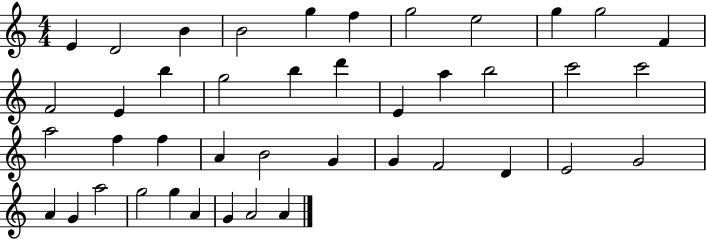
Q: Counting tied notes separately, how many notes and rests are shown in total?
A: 42